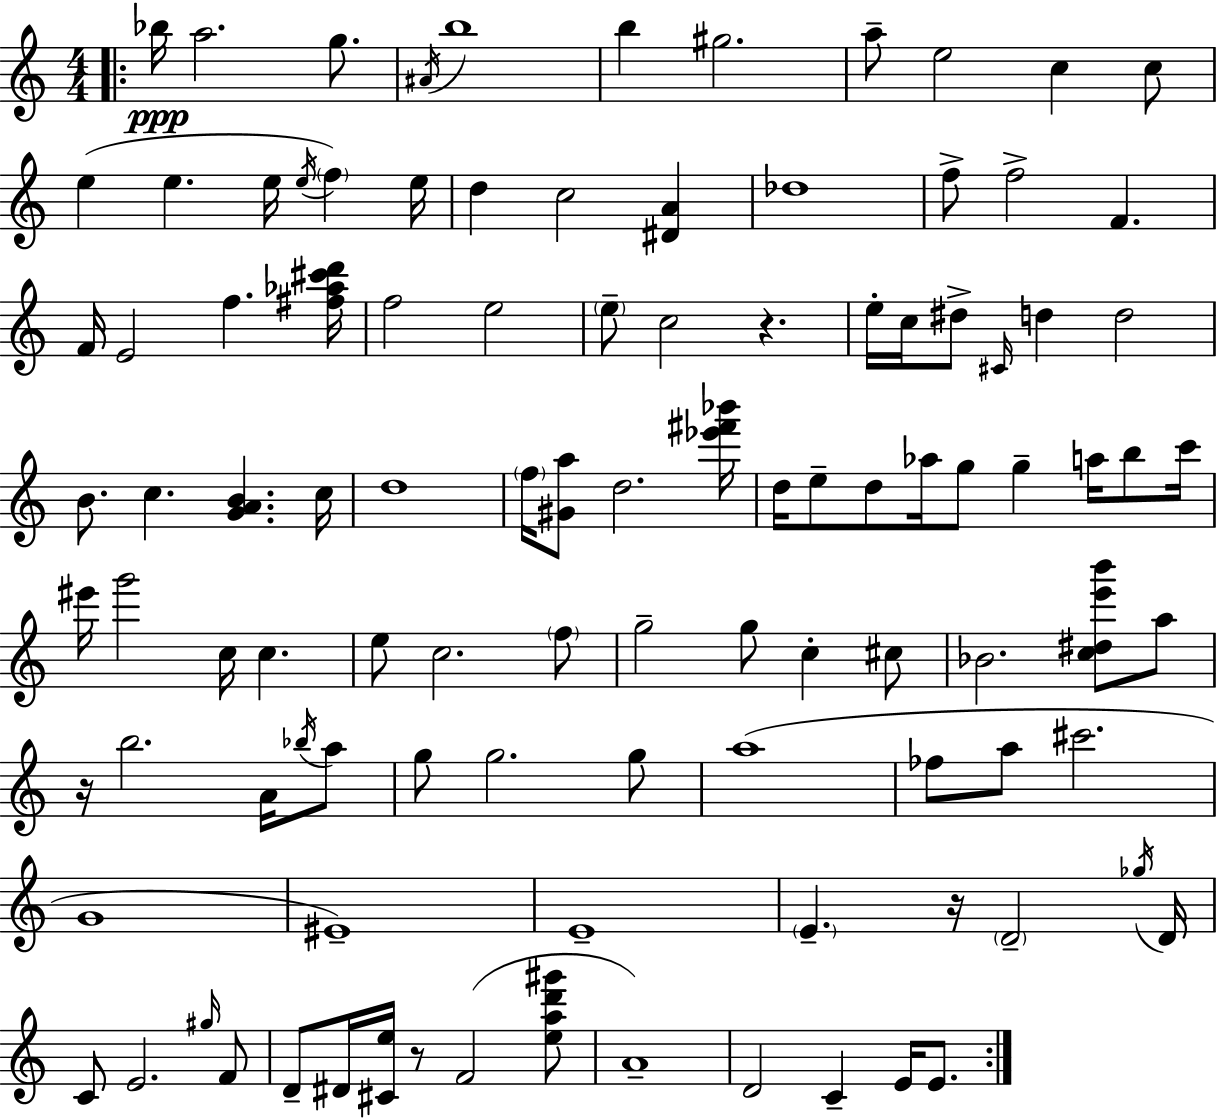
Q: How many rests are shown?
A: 4